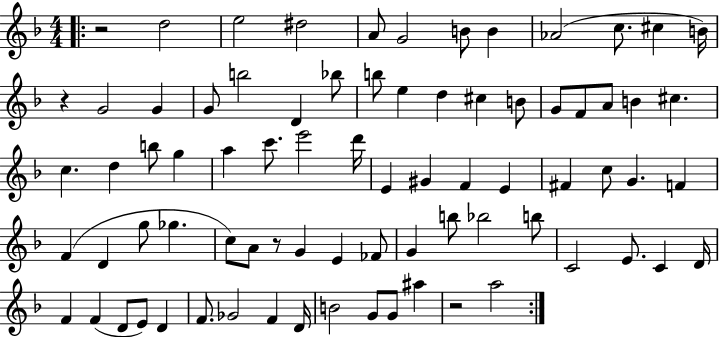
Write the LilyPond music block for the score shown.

{
  \clef treble
  \numericTimeSignature
  \time 4/4
  \key f \major
  \repeat volta 2 { \bar ".|:" r2 d''2 | e''2 dis''2 | a'8 g'2 b'8 b'4 | aes'2( c''8. cis''4 b'16) | \break r4 g'2 g'4 | g'8 b''2 d'4 bes''8 | b''8 e''4 d''4 cis''4 b'8 | g'8 f'8 a'8 b'4 cis''4. | \break c''4. d''4 b''8 g''4 | a''4 c'''8. e'''2 d'''16 | e'4 gis'4 f'4 e'4 | fis'4 c''8 g'4. f'4 | \break f'4( d'4 g''8 ges''4. | c''8) a'8 r8 g'4 e'4 fes'8 | g'4 b''8 bes''2 b''8 | c'2 e'8. c'4 d'16 | \break f'4 f'4( d'8 e'8) d'4 | f'8. ges'2 f'4 d'16 | b'2 g'8 g'8 ais''4 | r2 a''2 | \break }
}